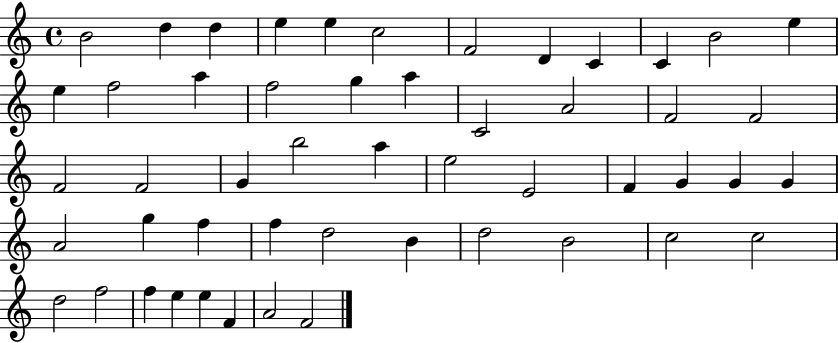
X:1
T:
M:C
L:1/8
K:C
B4 d2 d2 | e2 e2 c4 | F4 D2 C2 | C2 B4 e2 |
e2 f4 a2 | f4 g2 a2 | C4 A4 | F4 F4 |
F4 F4 | G2 b4 a2 | e4 E4 | F2 G2 G2 G2 |
A4 g2 f2 | f2 d4 B2 | d4 B4 | c4 c4 |
d4 f4 | f2 e2 e2 F2 | A4 F4 |]